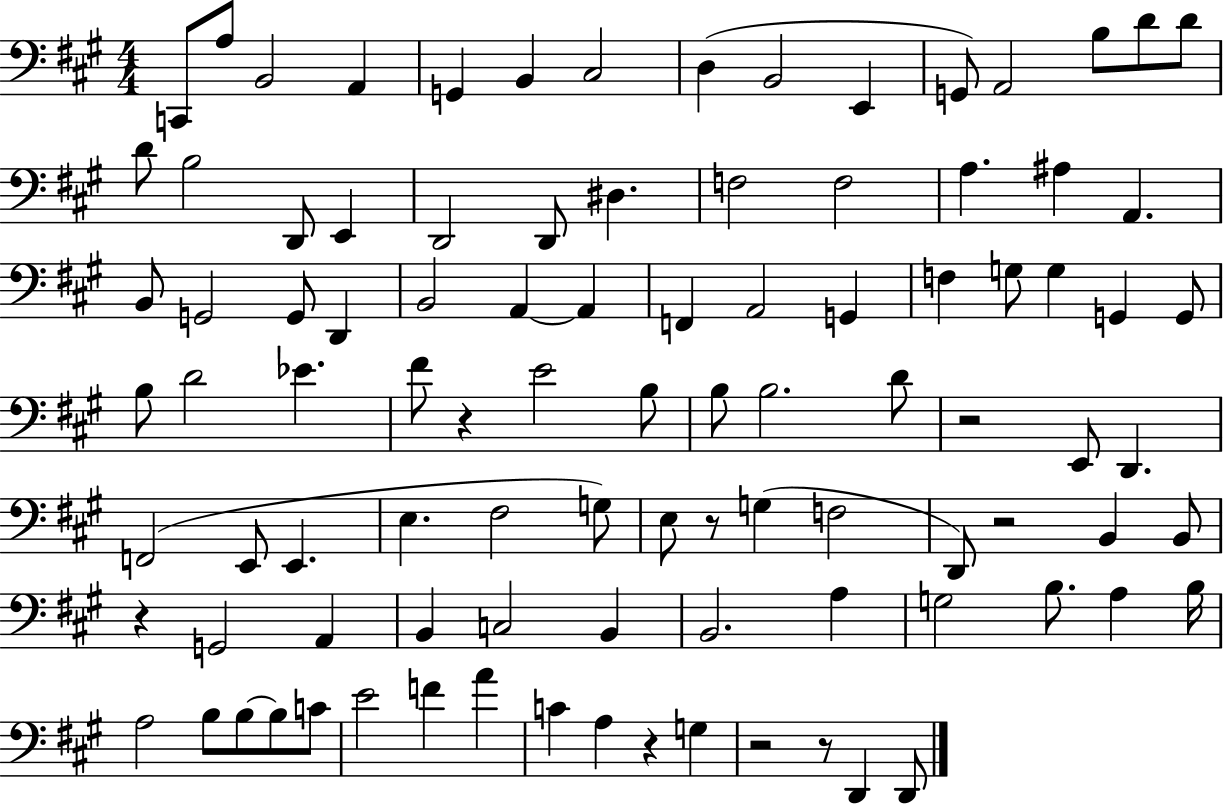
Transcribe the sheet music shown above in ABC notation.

X:1
T:
M:4/4
L:1/8
K:A clef=bass
=C,, A, B,,4 A,,2 | =G,,2 B,,2 C,4 | (D,2 B,,4 E,,2 | =G,,) A,,4 B, D D |
D B,4 D,, E,,2 | D,,4 D,, ^D,3 | =F,4 =F,4 | A,3 ^A,2 =A,,3 |
B,, =G,,4 =G,, D,,2 | B,,4 A,,2- A,,2 | =F,,2 A,,4 =G,,2 | =F,2 =G, =G,2 =G,,2 =G,, |
B, D4 _E3 | F z2 E4 B, | B, B,6 D | z4 E,, D,,3 |
(=F,,4 E,, E,,3 | E,3 F,4 =G,) | E, z (=G,2 =F,4 | D,,) z4 B,,2 B,, |
z2 =G,,4 A,,2 | B,,2 =C,4 B,,2 | B,,6 A,2 | =G,4 B,3/2 A,2 B,/2 |
A,4 B, B,- B, =C | E4 =F2 A2 | =C2 A,2 z2 =G,2 | z4 z D,,2 D,, |]